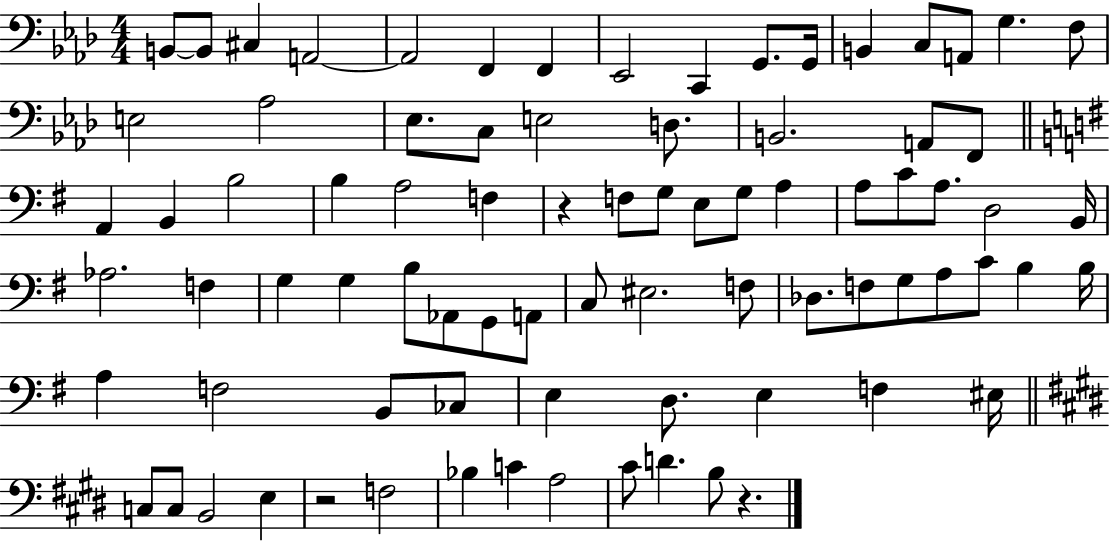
B2/e B2/e C#3/q A2/h A2/h F2/q F2/q Eb2/h C2/q G2/e. G2/s B2/q C3/e A2/e G3/q. F3/e E3/h Ab3/h Eb3/e. C3/e E3/h D3/e. B2/h. A2/e F2/e A2/q B2/q B3/h B3/q A3/h F3/q R/q F3/e G3/e E3/e G3/e A3/q A3/e C4/e A3/e. D3/h B2/s Ab3/h. F3/q G3/q G3/q B3/e Ab2/e G2/e A2/e C3/e E#3/h. F3/e Db3/e. F3/e G3/e A3/e C4/e B3/q B3/s A3/q F3/h B2/e Cb3/e E3/q D3/e. E3/q F3/q E#3/s C3/e C3/e B2/h E3/q R/h F3/h Bb3/q C4/q A3/h C#4/e D4/q. B3/e R/q.